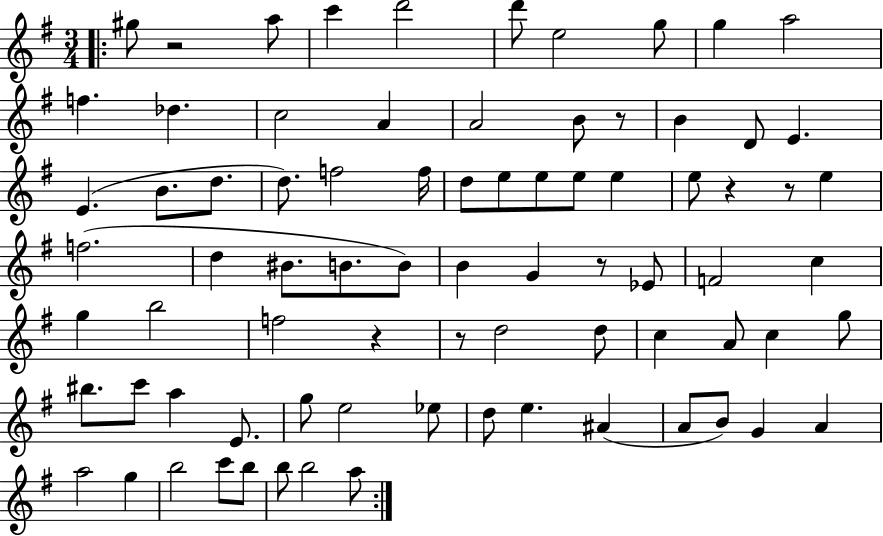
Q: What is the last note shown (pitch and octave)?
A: A5